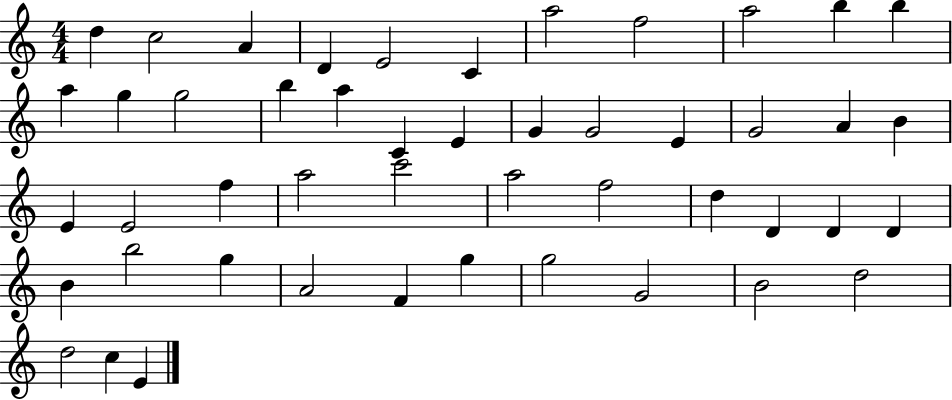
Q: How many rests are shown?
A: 0